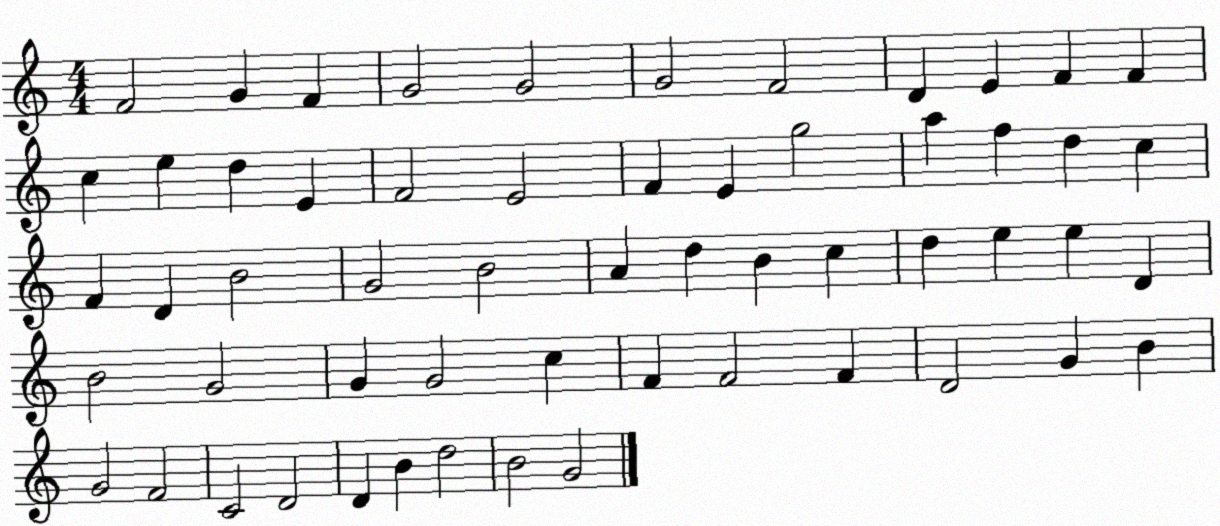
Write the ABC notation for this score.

X:1
T:
M:4/4
L:1/8
K:C
F4 G2 F2 | G4 G4 | G4 F4 | D2 E2 F2 F2 |
c2 e2 d2 E2 | F4 E4 | F2 E2 g4 | a2 f2 d2 c2 |
F2 D2 B4 | G4 B4 | A2 d2 B2 c2 | d2 e2 e2 D2 |
B4 G4 | G2 G4 c2 | F2 F4 F2 | D4 G2 B2 |
G4 F4 | C4 D4 | D2 B2 d4 | B4 G4 |]